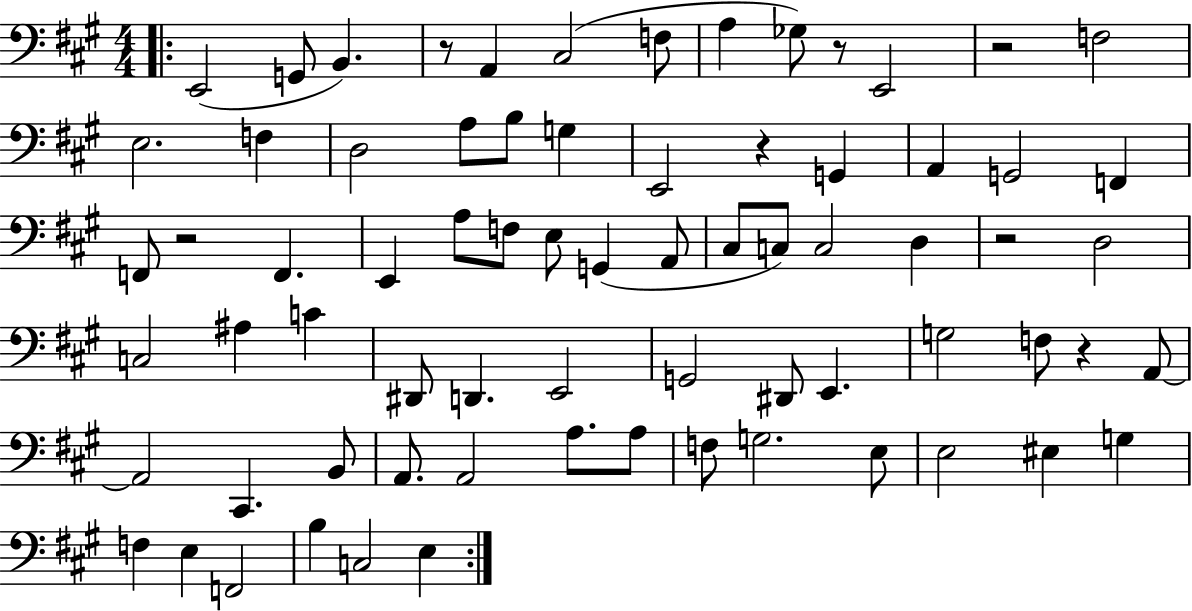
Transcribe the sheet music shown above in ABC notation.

X:1
T:
M:4/4
L:1/8
K:A clef=bass
|: (E,,4 =G,, B,,3) | z A,,2 (C,4 =F, | A,2 _G,) z E,,4 | z4 =F,4 |
E,6 =F,2 | D,4 A, B, =G,2 | E,,4 z2 =G,,2 | A,,2 =G,,4 =F,,2 |
=F,, z4 =F,,3 | E,,2 A, =F, E, (=G,,2 A,, | C, =C,) =C,4 D,2 | z4 D,4 |
=C,4 ^A,2 =C2 | ^D,, =D,,3 E,,4 | =G,,4 ^D,, E,,3 | =G,4 =F, z2 A,,- |
A,,4 C,,3 B,, | A,,3/2 A,,4 A,3/2 A, | =F, =G,6 E, | E,4 ^E,2 =G,2 |
=F,2 E,2 =F,,4 | B,2 =C,4 E,2 :|